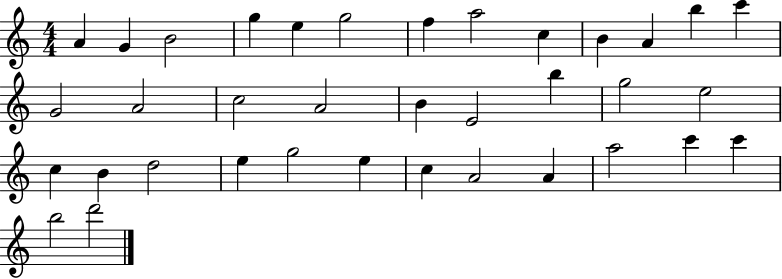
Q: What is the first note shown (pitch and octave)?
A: A4